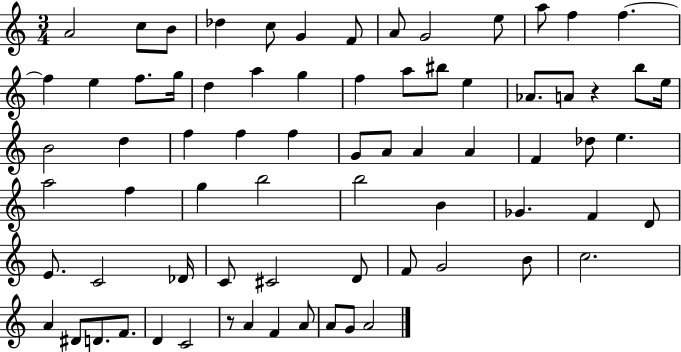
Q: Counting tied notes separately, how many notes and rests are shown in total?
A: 73